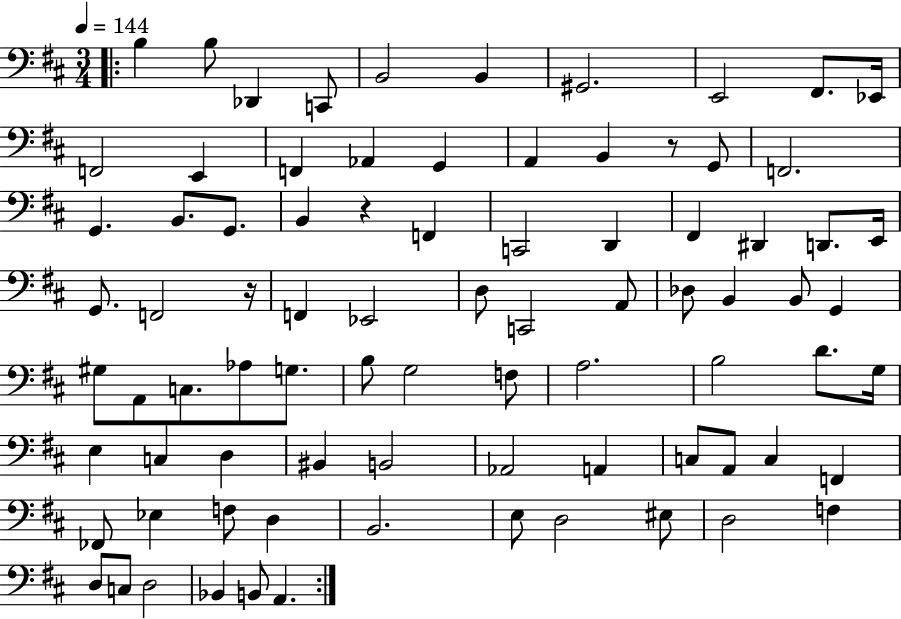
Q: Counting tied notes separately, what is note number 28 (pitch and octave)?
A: D#2